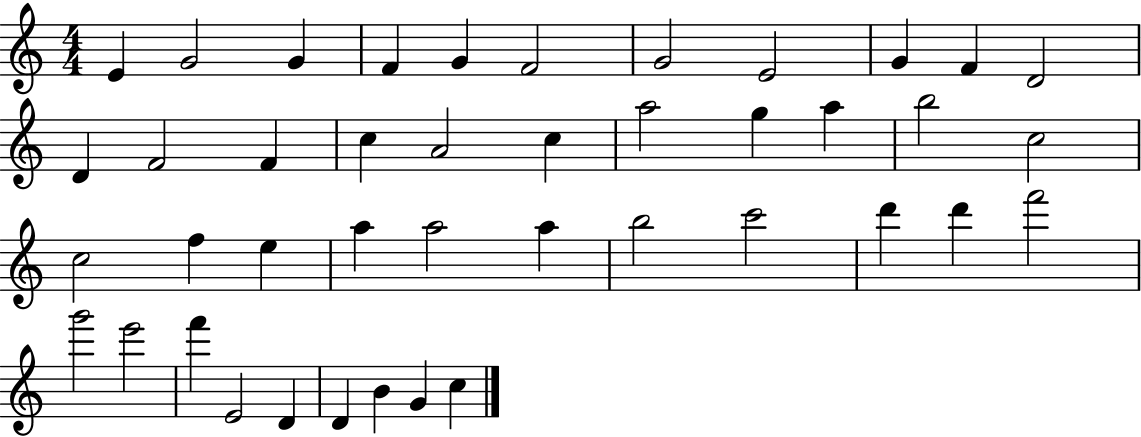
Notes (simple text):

E4/q G4/h G4/q F4/q G4/q F4/h G4/h E4/h G4/q F4/q D4/h D4/q F4/h F4/q C5/q A4/h C5/q A5/h G5/q A5/q B5/h C5/h C5/h F5/q E5/q A5/q A5/h A5/q B5/h C6/h D6/q D6/q F6/h G6/h E6/h F6/q E4/h D4/q D4/q B4/q G4/q C5/q